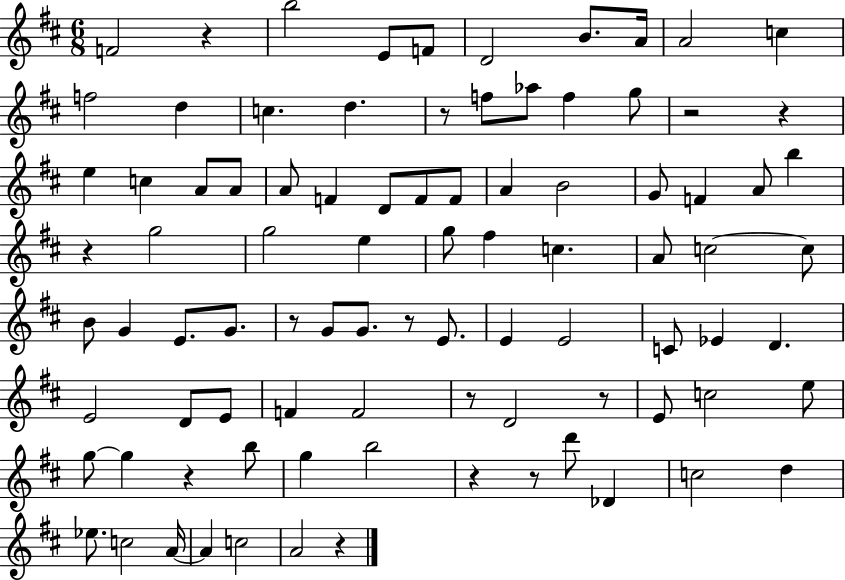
{
  \clef treble
  \numericTimeSignature
  \time 6/8
  \key d \major
  f'2 r4 | b''2 e'8 f'8 | d'2 b'8. a'16 | a'2 c''4 | \break f''2 d''4 | c''4. d''4. | r8 f''8 aes''8 f''4 g''8 | r2 r4 | \break e''4 c''4 a'8 a'8 | a'8 f'4 d'8 f'8 f'8 | a'4 b'2 | g'8 f'4 a'8 b''4 | \break r4 g''2 | g''2 e''4 | g''8 fis''4 c''4. | a'8 c''2~ c''8 | \break b'8 g'4 e'8. g'8. | r8 g'8 g'8. r8 e'8. | e'4 e'2 | c'8 ees'4 d'4. | \break e'2 d'8 e'8 | f'4 f'2 | r8 d'2 r8 | e'8 c''2 e''8 | \break g''8~ g''4 r4 b''8 | g''4 b''2 | r4 r8 d'''8 des'4 | c''2 d''4 | \break ees''8. c''2 a'16~ | a'4 c''2 | a'2 r4 | \bar "|."
}